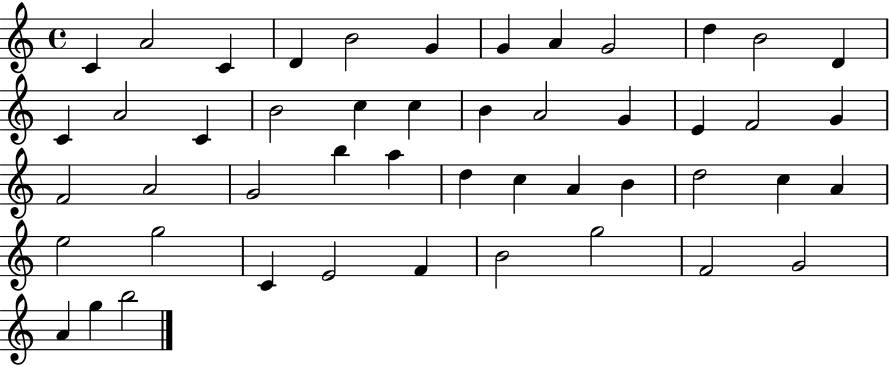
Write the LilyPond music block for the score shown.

{
  \clef treble
  \time 4/4
  \defaultTimeSignature
  \key c \major
  c'4 a'2 c'4 | d'4 b'2 g'4 | g'4 a'4 g'2 | d''4 b'2 d'4 | \break c'4 a'2 c'4 | b'2 c''4 c''4 | b'4 a'2 g'4 | e'4 f'2 g'4 | \break f'2 a'2 | g'2 b''4 a''4 | d''4 c''4 a'4 b'4 | d''2 c''4 a'4 | \break e''2 g''2 | c'4 e'2 f'4 | b'2 g''2 | f'2 g'2 | \break a'4 g''4 b''2 | \bar "|."
}